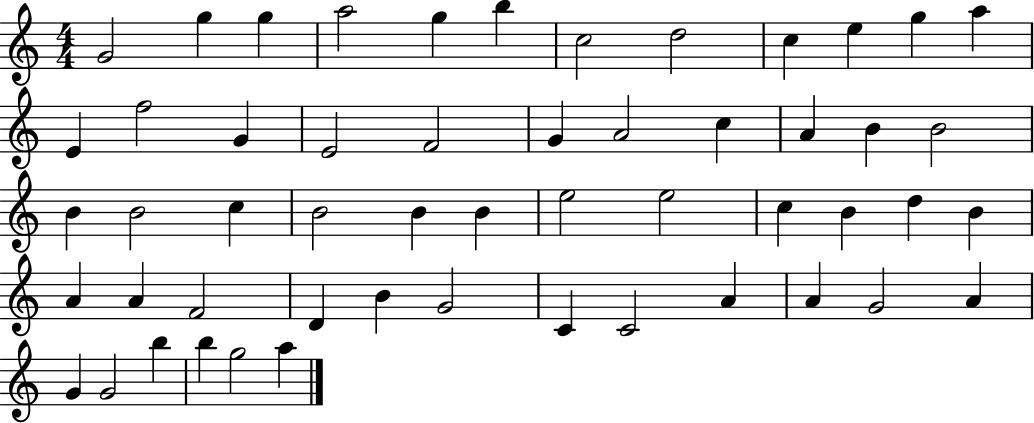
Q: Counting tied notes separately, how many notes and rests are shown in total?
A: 53